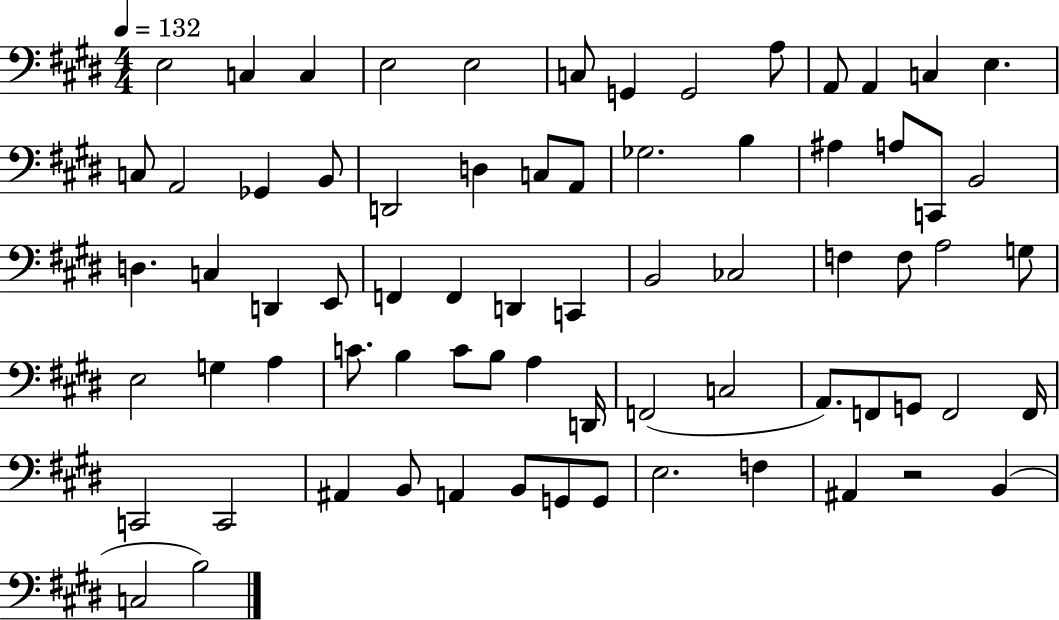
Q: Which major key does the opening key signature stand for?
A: E major